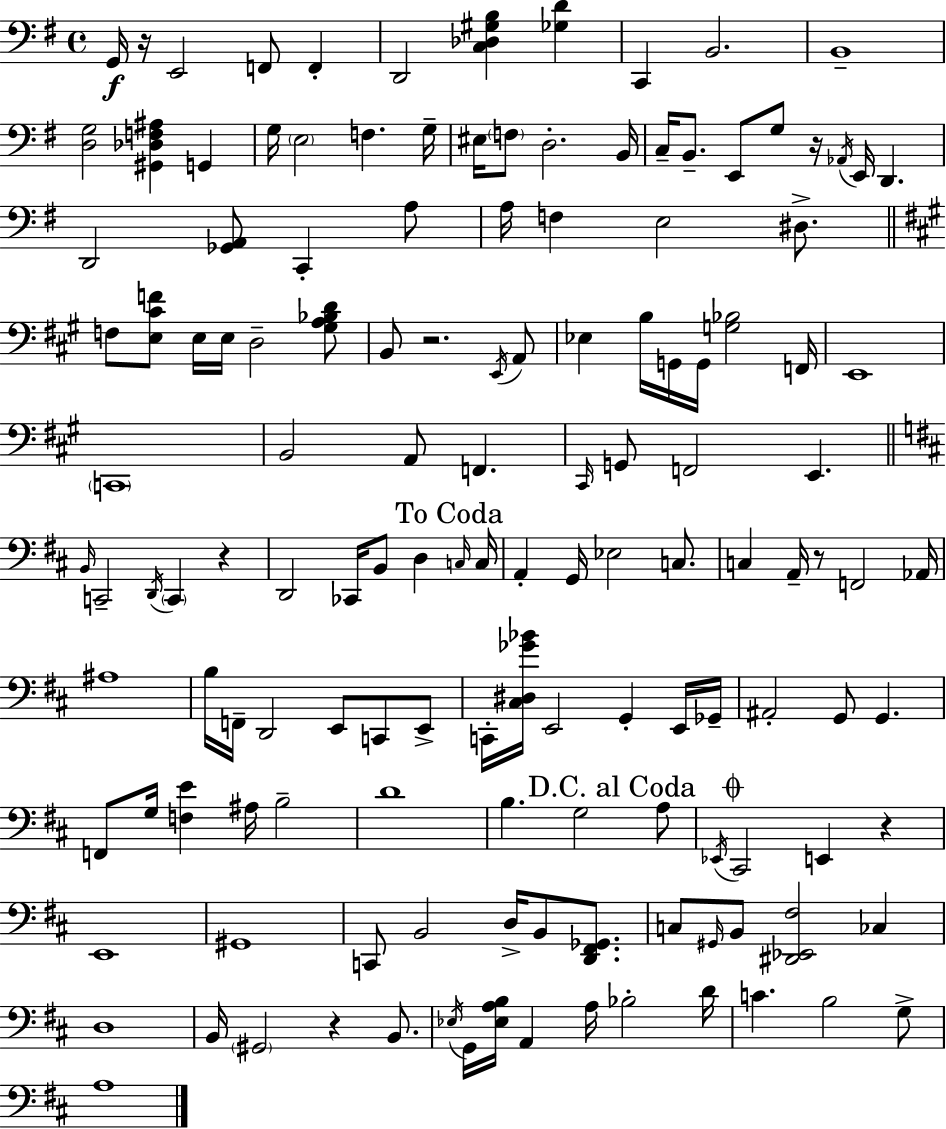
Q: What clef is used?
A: bass